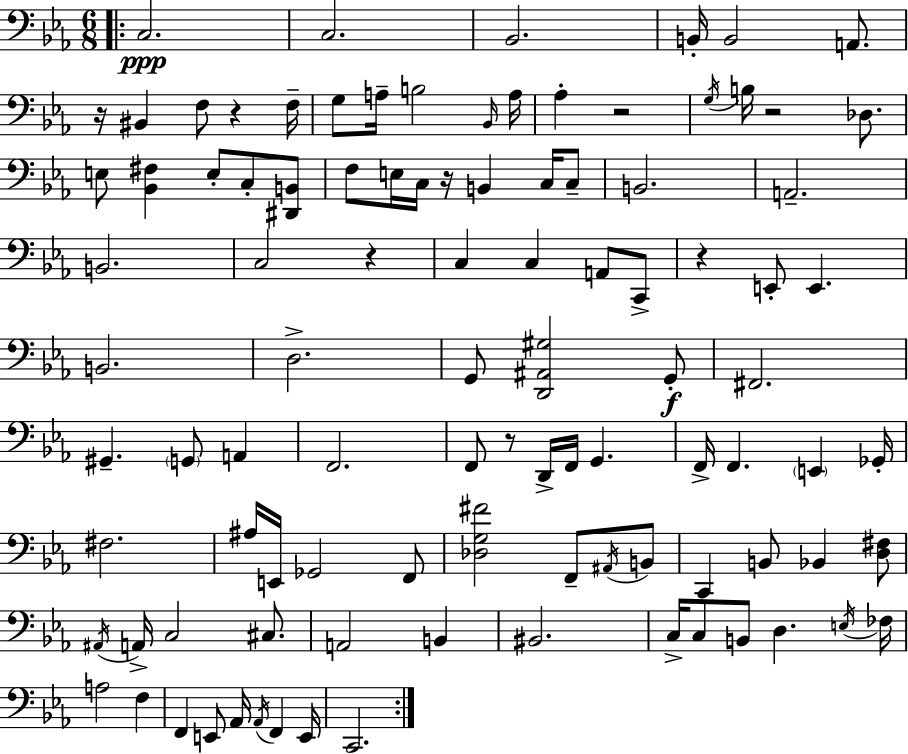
X:1
T:
M:6/8
L:1/8
K:Cm clef=bass
|: !ppp!C,6 | C,6 | B,,6 | .=B,,/2 =B,,4 =A,,3/2 |
z/2 ^B,,2 F, z2 !tenuto!F,/2 | G, !tenuto!=A,/2 =B,4 {_B,,/2} =A,/2 | .A,2 z4 | {/G,/2} =B,/2 z4 _D,3/2 |
=E, [B,,^F,]2 .=E, .C, [^D,,=B,,] | F, =E,/2 C,/2 z/2 =B,,2 C,/2 !tenuto!C, | =B,,6 | !tenuto!=A,,6 |
=B,,6 | C,4 z2 | C,2 C,2 =A,, !accent!C,, | z2 .=E,, =E,,3 |
=B,,6 | !accent!D,6 | G,, [D,,^A,,^G,]4 !f!.=G,, | ^F,,6 |
!tenuto!^G,,3 =G,, =A,,2 | F,,6 | F,, z !accent!D,,/2 F,,/2 G,,3 | !accent!F,,/2 F,,3 =E,,2 ._G,,/2 |
^F,6 | ^A,/2 =E,,/2 _G,,4 F,, | [_D,G,^F]4 !tenuto!=F,, {/^A,,/2} =B,, | C,,2 =B,, _B,,2 [D,^F,] |
{/^A,,/2} !accent!=A,,/2 C,4 ^C,3/2 | =A,,4 =B,,2 | ^B,,6 | !accent!C,/2 C, =B,, D,3 {/=E,/2} _F,/2 |
=A,4 F,2 | F,,2 =E,, A,,/2 {/A,,/2} F,,2 =E,,/2 | C,,6 :|